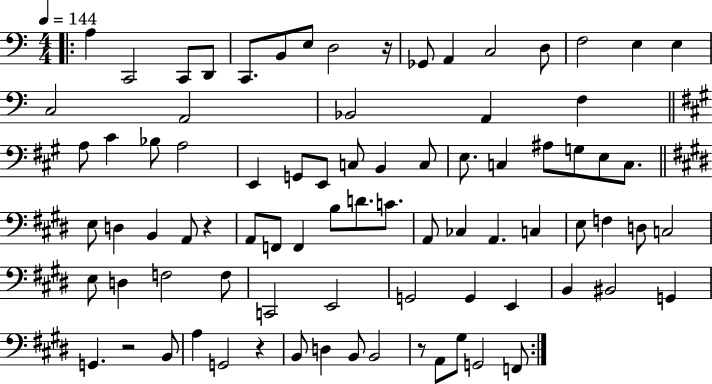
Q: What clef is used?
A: bass